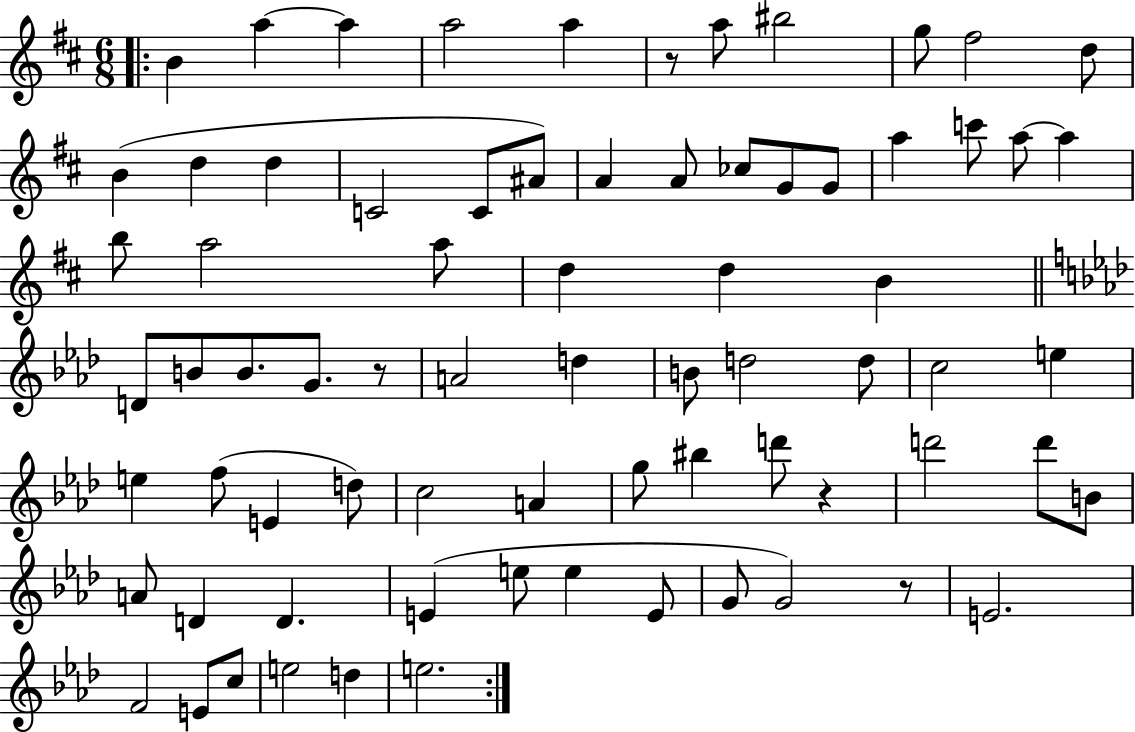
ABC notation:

X:1
T:
M:6/8
L:1/8
K:D
|: B2 a2- a2 | a4 a2 | z a ^b4 | g f4 d |
(B2 d2 d2 | =C4 =C ^A) | A2 A _c G G | a2 =c' a- a2 |
b a4 a | d2 d2 B2 ||
K:Ab
=D =B =B3/2 G3/2 z | =A4 =d2 | =B =d4 =d | c4 =e2 |
=e2 (f =E2 =d) | c4 =A2 | g ^b2 =d' z2 | =d'4 =d' =B |
=A =D2 =D3 | (=E2 =e =e2 =E | G G4) z | =E6 |
F4 =E c | =e4 =d2 | =e6 :|